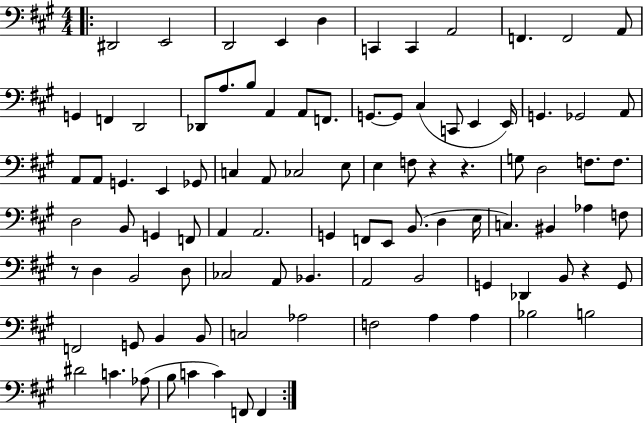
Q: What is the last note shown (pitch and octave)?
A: F2